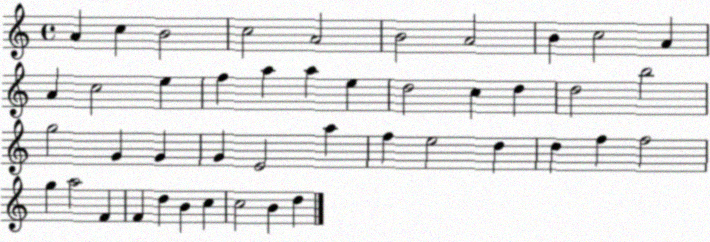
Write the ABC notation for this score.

X:1
T:
M:C
L:1/8
K:C
A2 c2 B4 | c4 A4 | B4 A4 | B2 c4 A2 |
A2 c4 e2 | f2 a2 a2 e2 | d4 c2 d2 | d4 b4 |
g4 G2 G2 | G2 E4 a2 | f2 e4 d2 | d2 f2 f4 |
g2 a4 F2 | F2 d2 B2 c2 | c4 B2 d2 |]